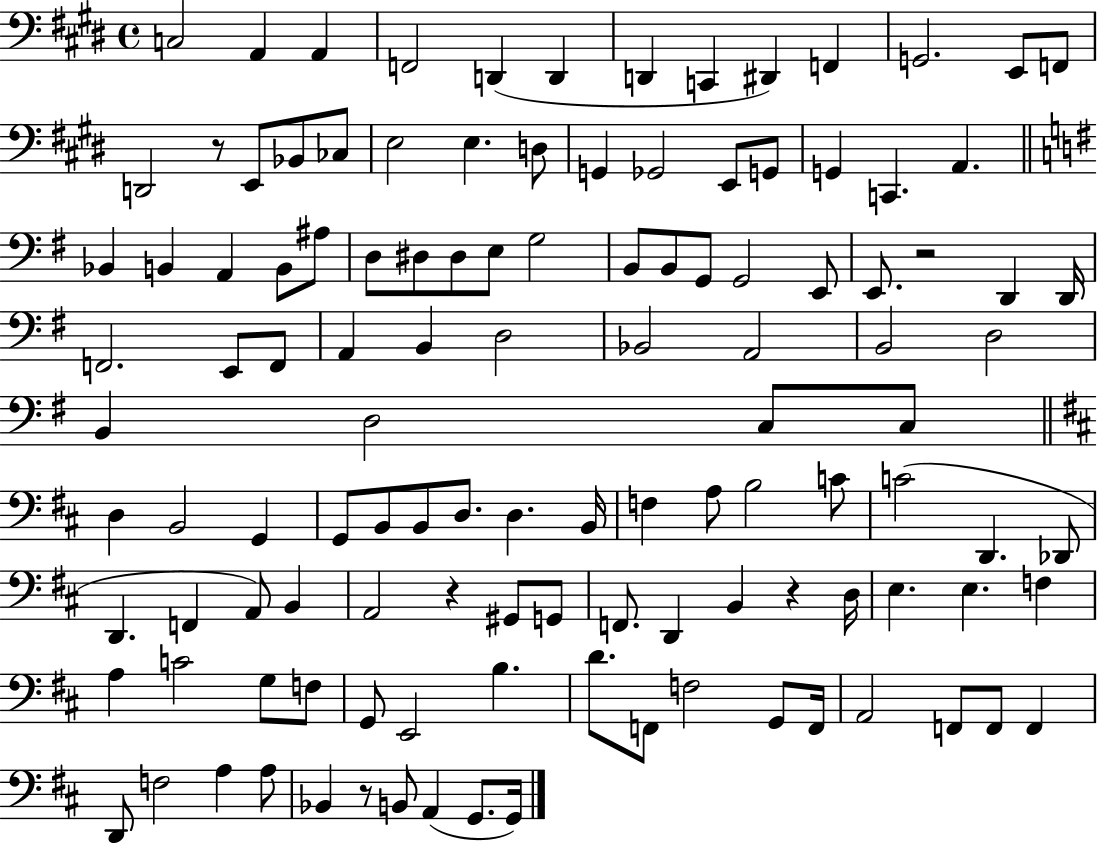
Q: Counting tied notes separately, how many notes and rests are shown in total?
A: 119